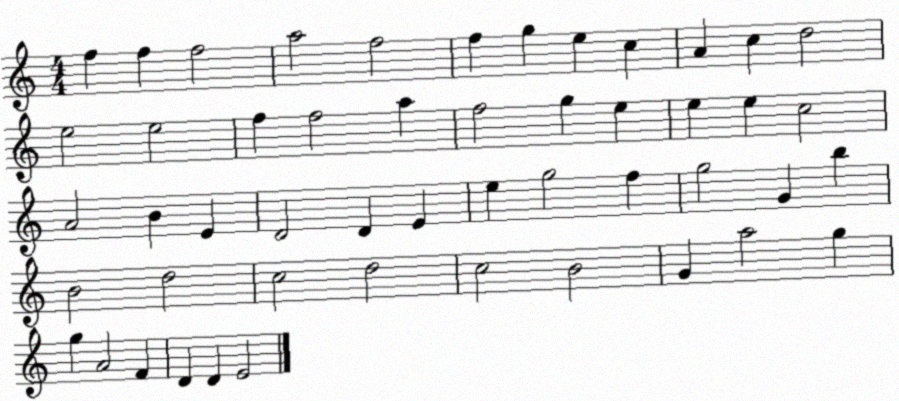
X:1
T:
M:4/4
L:1/8
K:C
f2 f2 f4 | a4 f4 | f2 g2 e2 c2 | A2 c2 d4 |
e4 e4 | f2 f4 a2 | f4 g2 e2 | e2 e2 c4 |
A4 B2 E2 | D4 D2 E2 | e2 g4 f2 | g4 G2 b2 |
B4 d4 | c4 d4 | c4 B4 | G2 a4 g2 |
g2 A4 F2 | D2 D2 E4 |]